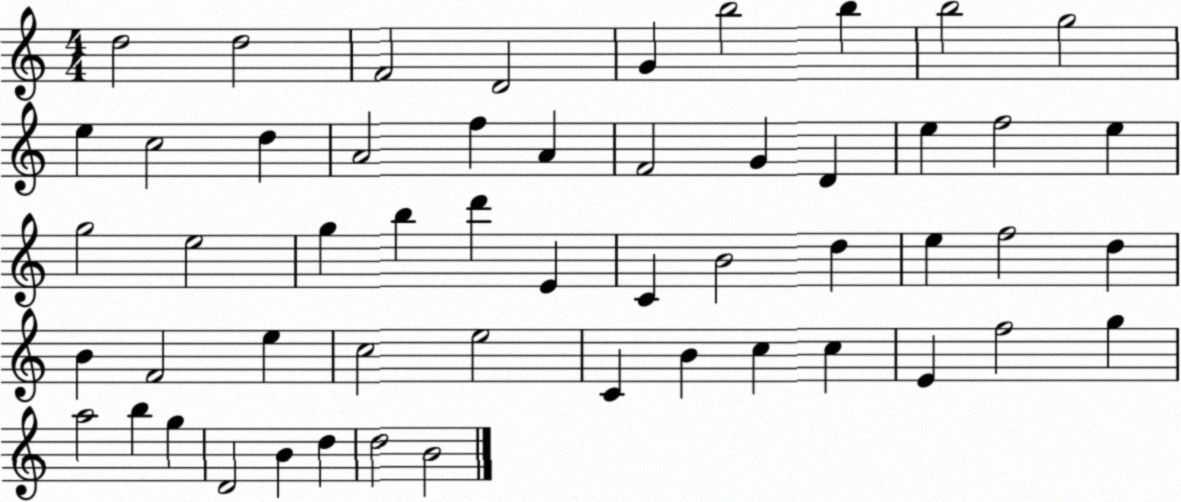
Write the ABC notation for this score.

X:1
T:
M:4/4
L:1/8
K:C
d4 d4 | F4 D4 | G2 b4 b2 | b4 g4 |
e2 c4 d2 | A4 f2 A2 | F4 G2 D2 | e2 f4 e2 |
g4 e4 | g2 b2 d'2 E2 | C2 B4 d2 | e2 f4 d2 |
B2 F4 e2 | c4 e4 | C2 B2 c2 c2 | E2 f4 g2 |
a4 b2 g2 | D4 B2 d2 | d4 B4 |]